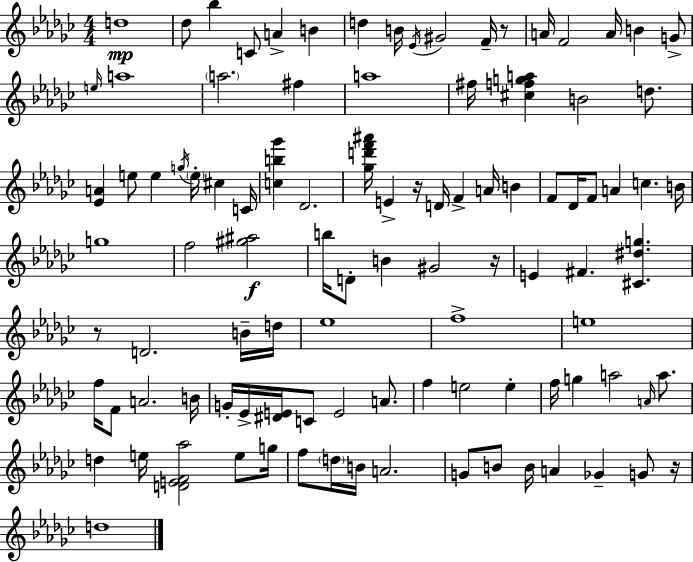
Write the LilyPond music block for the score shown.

{
  \clef treble
  \numericTimeSignature
  \time 4/4
  \key ees \minor
  d''1\mp | des''8 bes''4 c'8 a'4-> b'4 | d''4 b'16 \acciaccatura { ees'16 } gis'2 f'16-- r8 | a'16 f'2 a'16 b'4 g'8-> | \break \grace { e''16 } a''1 | \parenthesize a''2. fis''4 | a''1 | fis''16 <cis'' f'' g'' a''>4 b'2 d''8. | \break <ees' a'>4 e''8 e''4 \acciaccatura { g''16 } \parenthesize e''16-. cis''4 c'16 | <c'' b'' ges'''>4 des'2. | <ges'' d''' f''' ais'''>16 e'4-> r16 d'16 f'4-> a'16 b'4 | f'8 des'16 f'8 a'4 c''4. b'16 | \break g''1 | f''2 <gis'' ais''>2\f | b''16 d'8-. b'4 gis'2 r16 | e'4 fis'4. <cis' dis'' g''>4. | \break r8 d'2. b'16-- d''16 | ees''1 | f''1-> | e''1 | \break f''16 f'8 a'2. b'16 | g'16-. ees'16-> <dis' e'>16 c'8 e'2 a'8. | f''4 e''2 e''4-. | f''16 g''4 a''2 \grace { a'16 } a''8. | \break d''4 e''16 <d' e' f' aes''>2 e''8 g''16 | f''8 \parenthesize d''16 b'16 a'2. | g'8 b'8 b'16 a'4 ges'4-- g'8 r16 | d''1 | \break \bar "|."
}